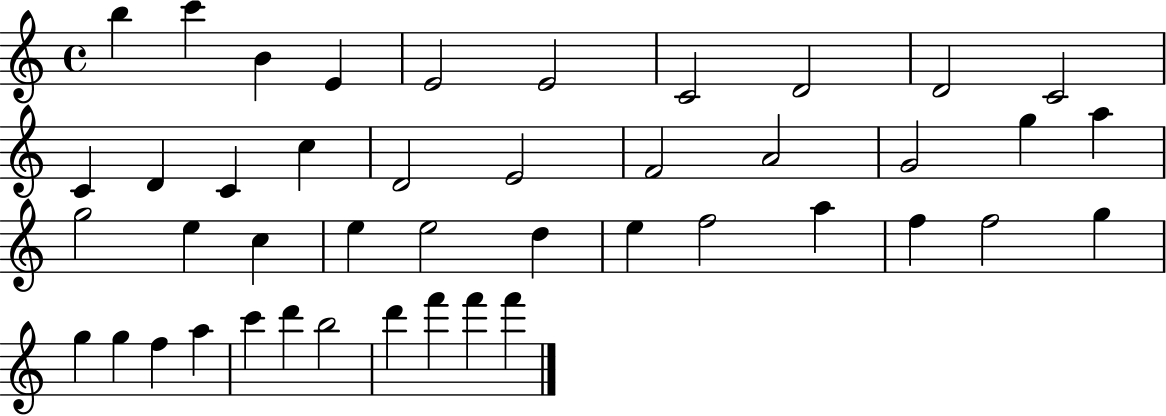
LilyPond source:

{
  \clef treble
  \time 4/4
  \defaultTimeSignature
  \key c \major
  b''4 c'''4 b'4 e'4 | e'2 e'2 | c'2 d'2 | d'2 c'2 | \break c'4 d'4 c'4 c''4 | d'2 e'2 | f'2 a'2 | g'2 g''4 a''4 | \break g''2 e''4 c''4 | e''4 e''2 d''4 | e''4 f''2 a''4 | f''4 f''2 g''4 | \break g''4 g''4 f''4 a''4 | c'''4 d'''4 b''2 | d'''4 f'''4 f'''4 f'''4 | \bar "|."
}